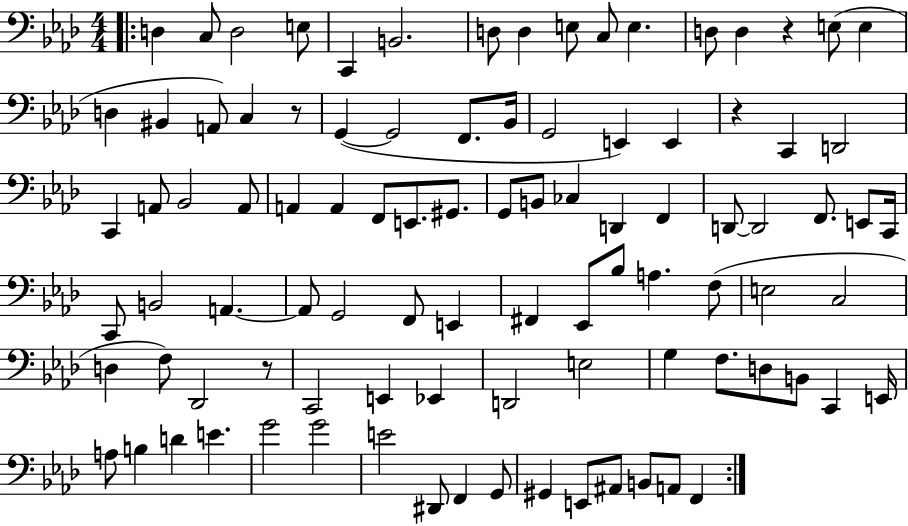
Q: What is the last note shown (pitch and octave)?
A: F2